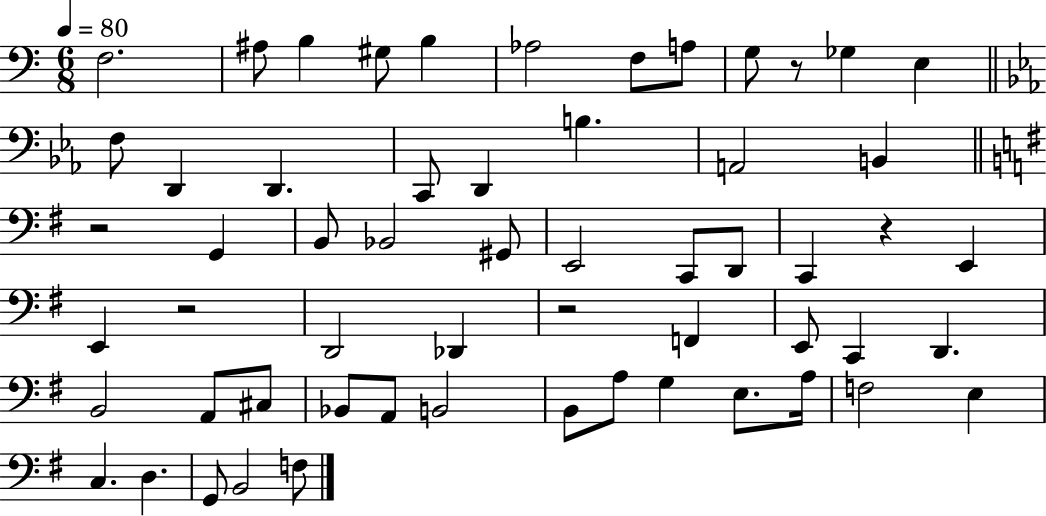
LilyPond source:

{
  \clef bass
  \numericTimeSignature
  \time 6/8
  \key c \major
  \tempo 4 = 80
  f2. | ais8 b4 gis8 b4 | aes2 f8 a8 | g8 r8 ges4 e4 | \break \bar "||" \break \key ees \major f8 d,4 d,4. | c,8 d,4 b4. | a,2 b,4 | \bar "||" \break \key e \minor r2 g,4 | b,8 bes,2 gis,8 | e,2 c,8 d,8 | c,4 r4 e,4 | \break e,4 r2 | d,2 des,4 | r2 f,4 | e,8 c,4 d,4. | \break b,2 a,8 cis8 | bes,8 a,8 b,2 | b,8 a8 g4 e8. a16 | f2 e4 | \break c4. d4. | g,8 b,2 f8 | \bar "|."
}